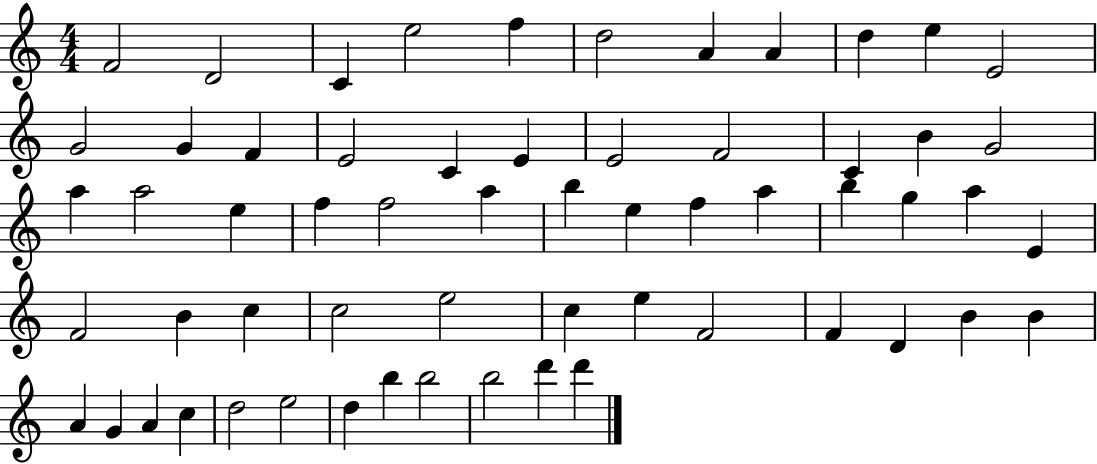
{
  \clef treble
  \numericTimeSignature
  \time 4/4
  \key c \major
  f'2 d'2 | c'4 e''2 f''4 | d''2 a'4 a'4 | d''4 e''4 e'2 | \break g'2 g'4 f'4 | e'2 c'4 e'4 | e'2 f'2 | c'4 b'4 g'2 | \break a''4 a''2 e''4 | f''4 f''2 a''4 | b''4 e''4 f''4 a''4 | b''4 g''4 a''4 e'4 | \break f'2 b'4 c''4 | c''2 e''2 | c''4 e''4 f'2 | f'4 d'4 b'4 b'4 | \break a'4 g'4 a'4 c''4 | d''2 e''2 | d''4 b''4 b''2 | b''2 d'''4 d'''4 | \break \bar "|."
}